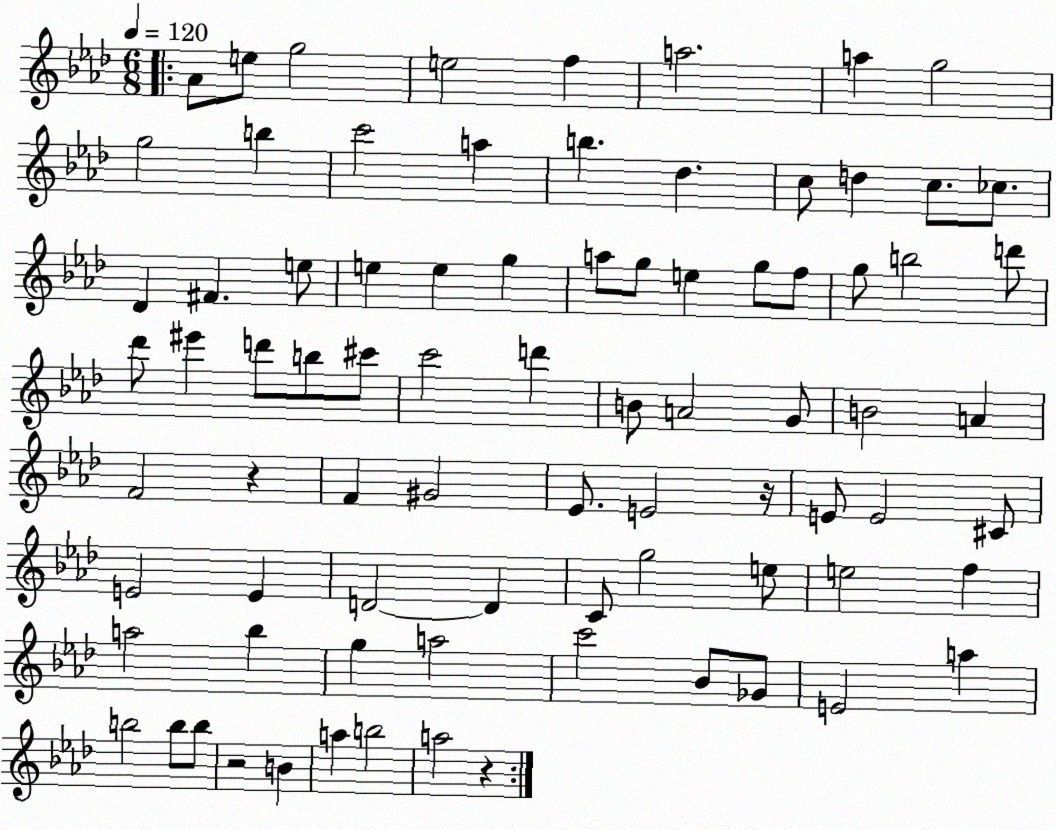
X:1
T:
M:6/8
L:1/8
Q:1/4=120
K:Ab
|: A =e g4 | =e4 f2 | =a6 | =a2 g4 |
g4 =b2 | c'4 =a2 | =b3 d3 | c =d2 c3/2 _c3/2 |
D2 ^F3 =e | =e2 =e2 g2 | =a g =e2 g f | g =b4 =d' |
d' ^e'2 =d' =b ^c' | c'4 =d'2 | =B =A4 G | =B4 =A2 |
F4 z2 | F2 ^G4 | E3/2 =E4 z/2 | =E =E4 ^C |
=E4 =E2 | =D4- =D2 | C g4 =e | =e4 f2 |
=a4 b2 | g2 =a4 | c'4 B _G | =E4 =a2 |
=b4 =b =b | z4 =B2 | =a2 =b4 | =a4 z2 :|